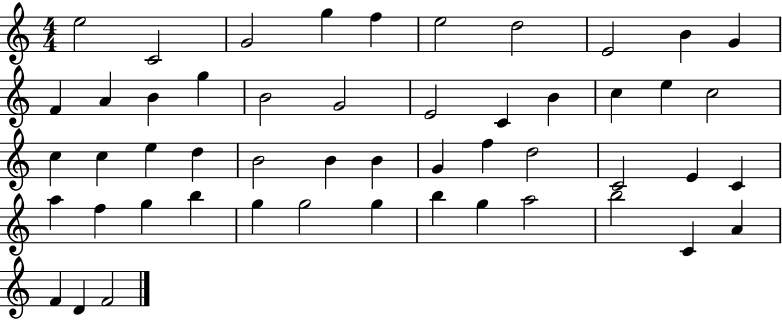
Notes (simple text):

E5/h C4/h G4/h G5/q F5/q E5/h D5/h E4/h B4/q G4/q F4/q A4/q B4/q G5/q B4/h G4/h E4/h C4/q B4/q C5/q E5/q C5/h C5/q C5/q E5/q D5/q B4/h B4/q B4/q G4/q F5/q D5/h C4/h E4/q C4/q A5/q F5/q G5/q B5/q G5/q G5/h G5/q B5/q G5/q A5/h B5/h C4/q A4/q F4/q D4/q F4/h